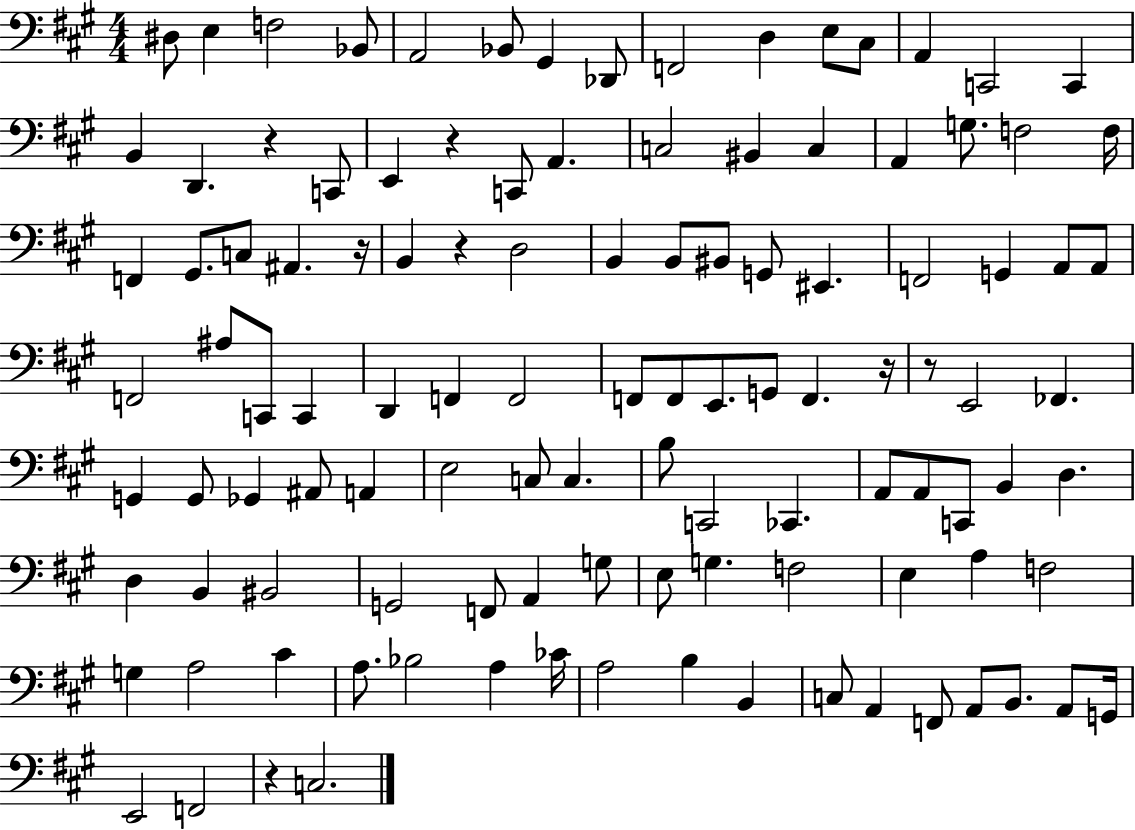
{
  \clef bass
  \numericTimeSignature
  \time 4/4
  \key a \major
  dis8 e4 f2 bes,8 | a,2 bes,8 gis,4 des,8 | f,2 d4 e8 cis8 | a,4 c,2 c,4 | \break b,4 d,4. r4 c,8 | e,4 r4 c,8 a,4. | c2 bis,4 c4 | a,4 g8. f2 f16 | \break f,4 gis,8. c8 ais,4. r16 | b,4 r4 d2 | b,4 b,8 bis,8 g,8 eis,4. | f,2 g,4 a,8 a,8 | \break f,2 ais8 c,8 c,4 | d,4 f,4 f,2 | f,8 f,8 e,8. g,8 f,4. r16 | r8 e,2 fes,4. | \break g,4 g,8 ges,4 ais,8 a,4 | e2 c8 c4. | b8 c,2 ces,4. | a,8 a,8 c,8 b,4 d4. | \break d4 b,4 bis,2 | g,2 f,8 a,4 g8 | e8 g4. f2 | e4 a4 f2 | \break g4 a2 cis'4 | a8. bes2 a4 ces'16 | a2 b4 b,4 | c8 a,4 f,8 a,8 b,8. a,8 g,16 | \break e,2 f,2 | r4 c2. | \bar "|."
}